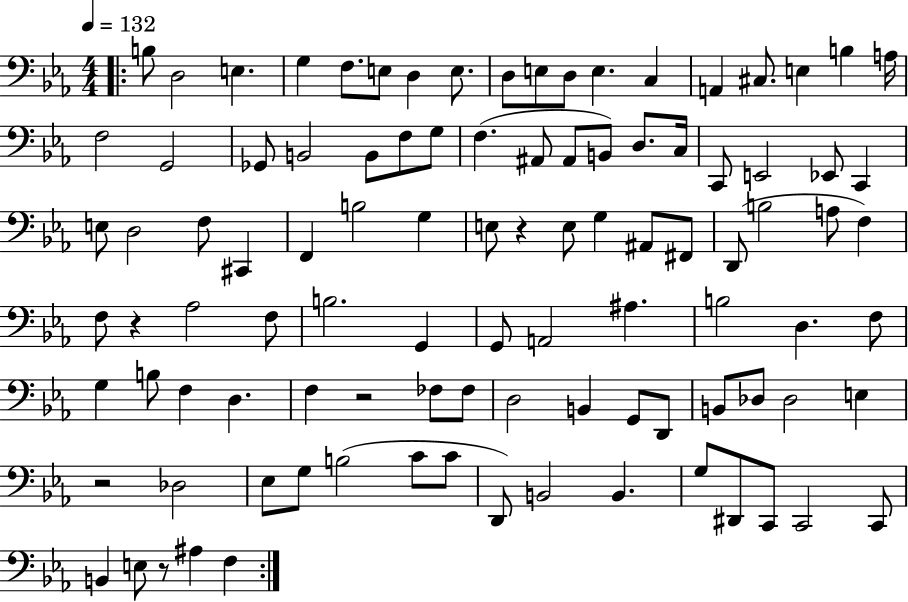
B3/e D3/h E3/q. G3/q F3/e. E3/e D3/q E3/e. D3/e E3/e D3/e E3/q. C3/q A2/q C#3/e. E3/q B3/q A3/s F3/h G2/h Gb2/e B2/h B2/e F3/e G3/e F3/q. A#2/e A#2/e B2/e D3/e. C3/s C2/e E2/h Eb2/e C2/q E3/e D3/h F3/e C#2/q F2/q B3/h G3/q E3/e R/q E3/e G3/q A#2/e F#2/e D2/e B3/h A3/e F3/q F3/e R/q Ab3/h F3/e B3/h. G2/q G2/e A2/h A#3/q. B3/h D3/q. F3/e G3/q B3/e F3/q D3/q. F3/q R/h Fb3/e Fb3/e D3/h B2/q G2/e D2/e B2/e Db3/e Db3/h E3/q R/h Db3/h Eb3/e G3/e B3/h C4/e C4/e D2/e B2/h B2/q. G3/e D#2/e C2/e C2/h C2/e B2/q E3/e R/e A#3/q F3/q